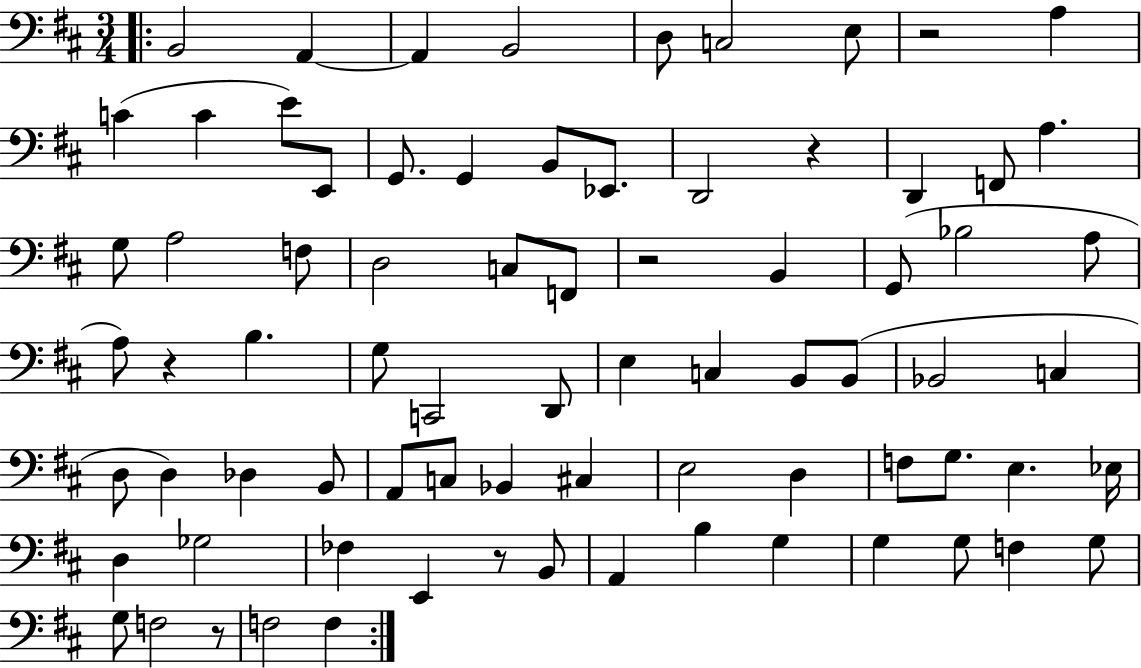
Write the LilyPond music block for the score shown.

{
  \clef bass
  \numericTimeSignature
  \time 3/4
  \key d \major
  \repeat volta 2 { \bar ".|:" b,2 a,4~ | a,4 b,2 | d8 c2 e8 | r2 a4 | \break c'4( c'4 e'8) e,8 | g,8. g,4 b,8 ees,8. | d,2 r4 | d,4 f,8 a4. | \break g8 a2 f8 | d2 c8 f,8 | r2 b,4 | g,8( bes2 a8 | \break a8) r4 b4. | g8 c,2 d,8 | e4 c4 b,8 b,8( | bes,2 c4 | \break d8 d4) des4 b,8 | a,8 c8 bes,4 cis4 | e2 d4 | f8 g8. e4. ees16 | \break d4 ges2 | fes4 e,4 r8 b,8 | a,4 b4 g4 | g4 g8 f4 g8 | \break g8 f2 r8 | f2 f4 | }
}